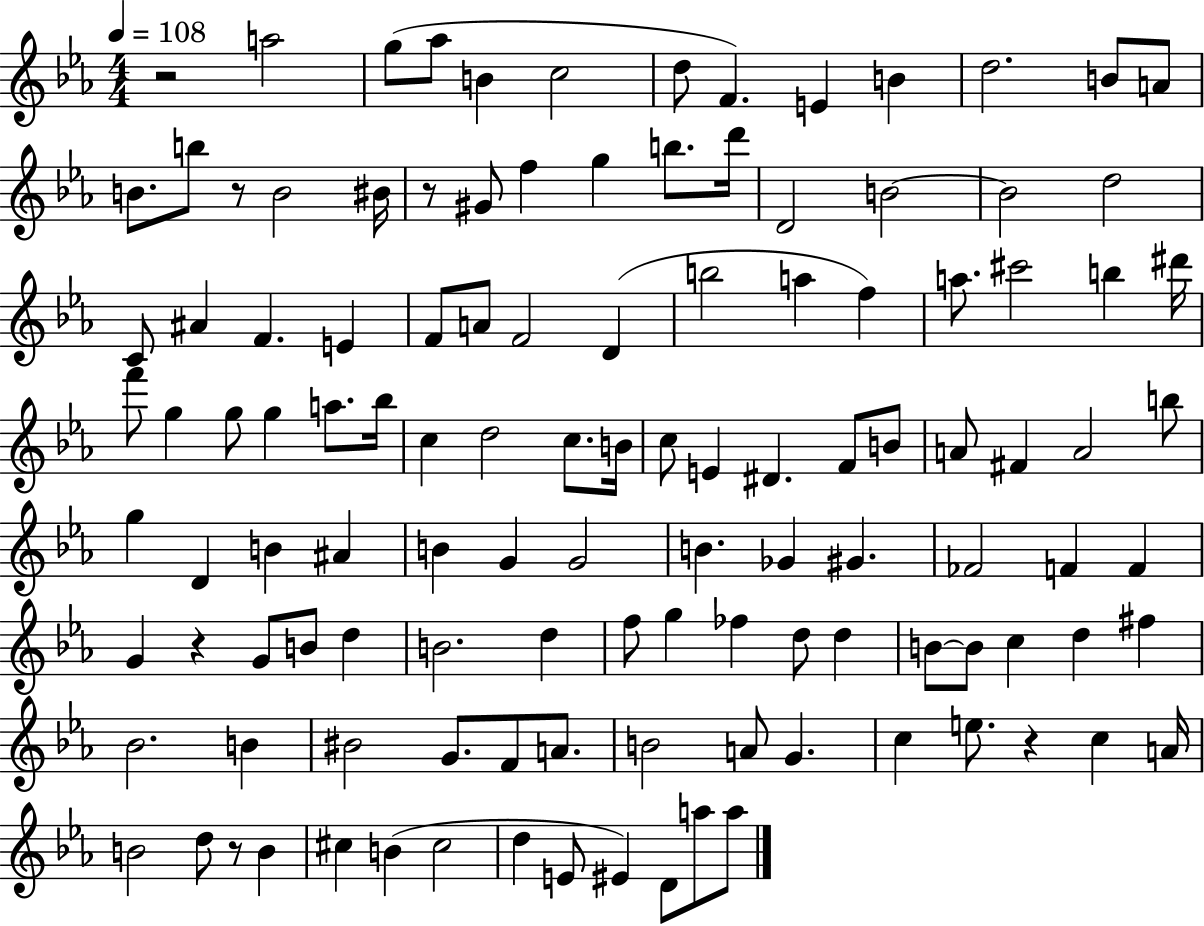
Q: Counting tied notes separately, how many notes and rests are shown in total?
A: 119